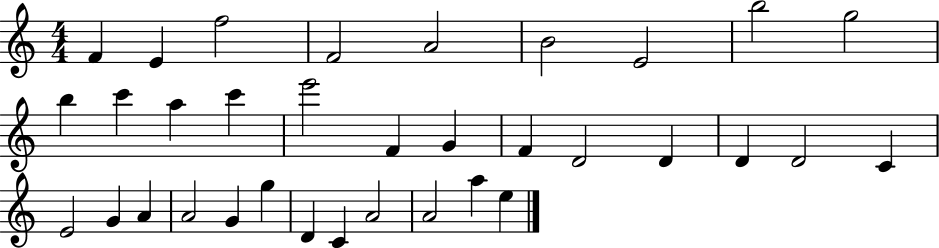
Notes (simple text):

F4/q E4/q F5/h F4/h A4/h B4/h E4/h B5/h G5/h B5/q C6/q A5/q C6/q E6/h F4/q G4/q F4/q D4/h D4/q D4/q D4/h C4/q E4/h G4/q A4/q A4/h G4/q G5/q D4/q C4/q A4/h A4/h A5/q E5/q